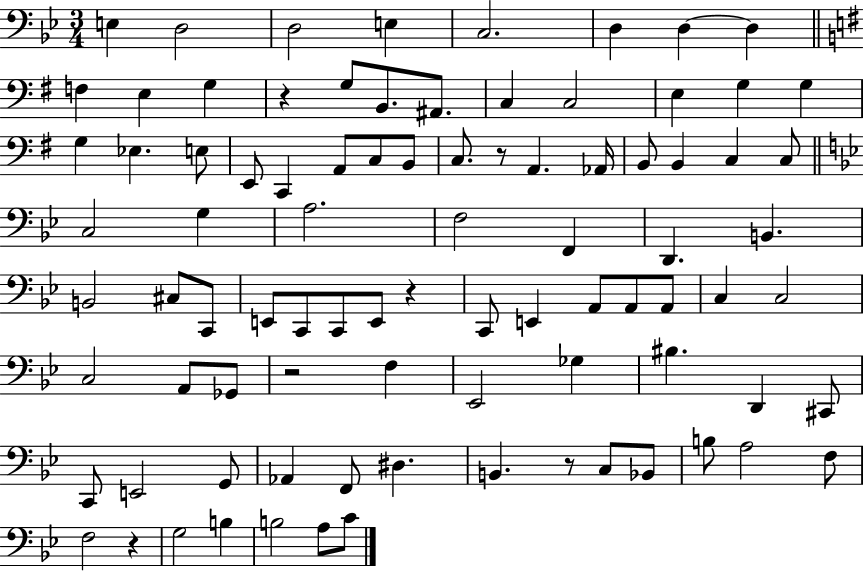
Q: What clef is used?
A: bass